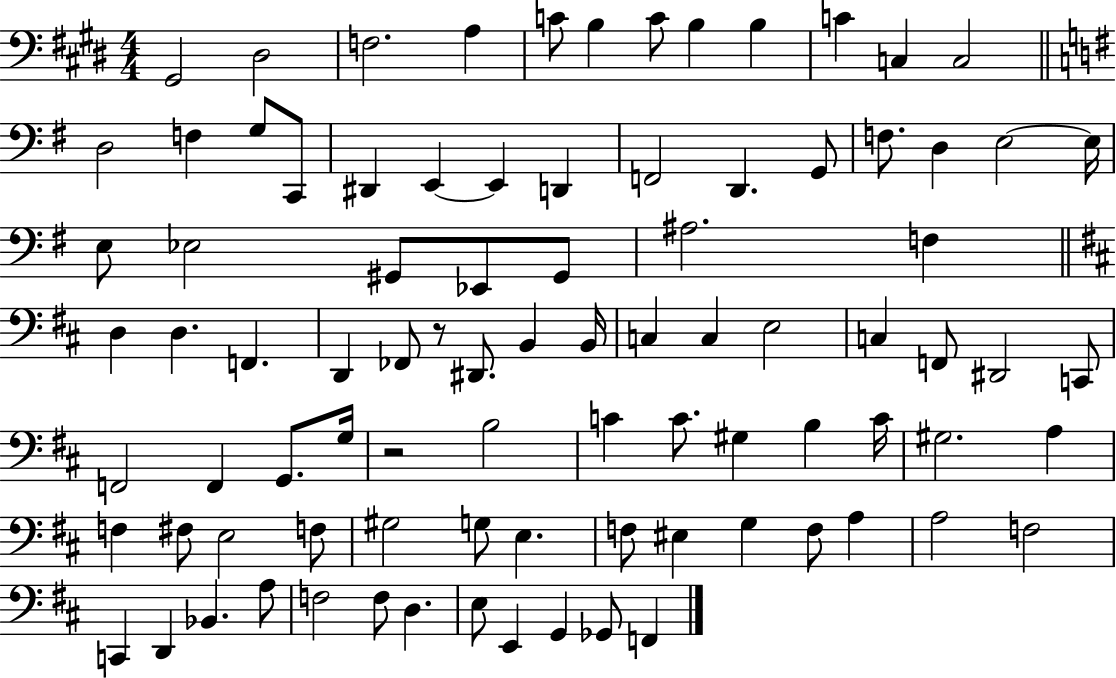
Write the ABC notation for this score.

X:1
T:
M:4/4
L:1/8
K:E clef=bass
G,,4 D,4 | =F,6 A,2 | =C B,2 =C B,2 B,2 | =C2 =C,2 =C,4 ||
K:G clef=bass
D,4 =F,2 G, C,, | ^D,,2 E,,2- E,,2 =D,,2 | =F,,4 D,,3 G,, | =F,3/2 D,2 E,4- E,/2 |
E, _E,4 ^G,, _E,, ^G,, | ^A,6 =F,2 ||
K:Bm clef=bass
D,2 D,3 =F,,3 | D,,2 _F,, z ^D,,3/2 B,,2 B,,/2 | =C,2 =C,2 E,4 | =C,2 =F,, ^D,,4 =C,, |
=F,,4 =F,,2 G,,3/2 G,/2 | z4 B,4 | =C2 =C3/2 ^G,2 B,2 =C/2 | ^G,6 A,2 |
=F,2 ^F, E,4 =F, | ^G,4 =G, E,3 | =F, ^E,2 G,2 =F, A,2 | A,4 =F,4 |
=C,,2 D,,2 _B,,3 A, | =F,4 =F, D,3 | E, E,,2 G,,2 _G,, =F,,2 |]